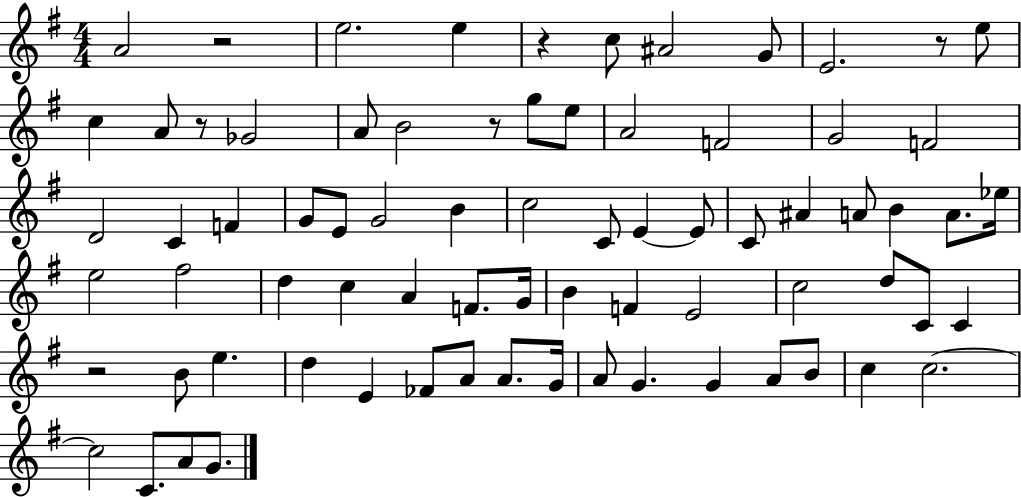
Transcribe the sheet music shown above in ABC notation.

X:1
T:
M:4/4
L:1/8
K:G
A4 z4 | e6 e2 | z2 c ^A4 G | E6 z e |
c2 A z _G4 | A B4 z g e | A4 =F4 | G4 =F4 |
D4 C2 =F2 | G E G4 B2 | c4 C E2- E | C ^A2 =A B2 =A3/2 _e/2 |
e4 f4 | d2 c2 A2 =F3/2 G/2 | B2 =F2 E4 | c4 d C C2 |
z4 B e3 | d2 E2 _F A A3/2 G/2 | A G3 G2 A B | c2 c6- |
c4 C3/2 A G3/2 |]